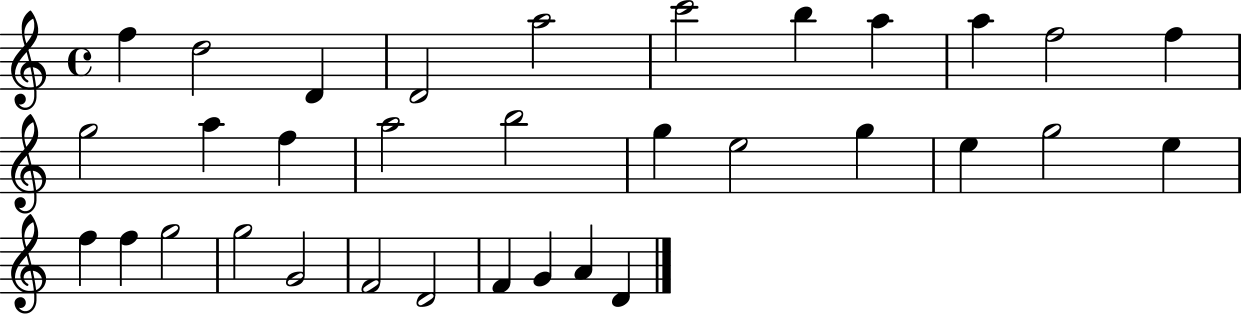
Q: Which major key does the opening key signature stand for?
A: C major